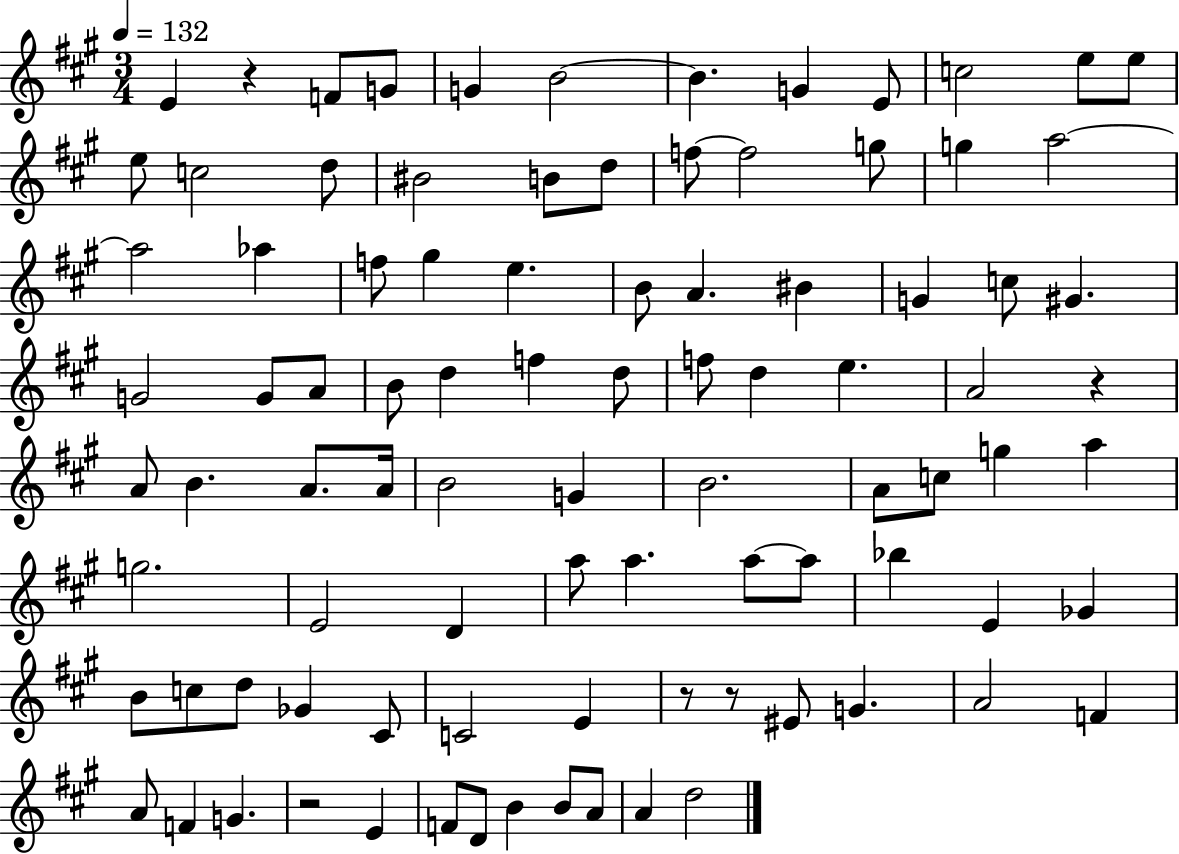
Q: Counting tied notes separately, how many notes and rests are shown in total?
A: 92